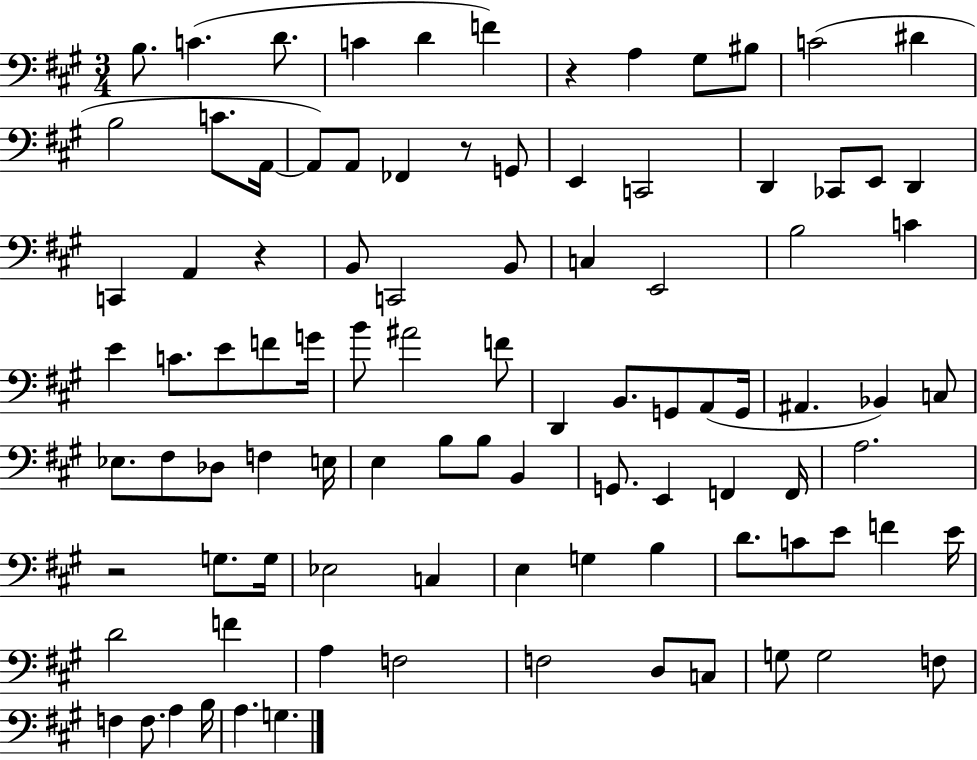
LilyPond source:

{
  \clef bass
  \numericTimeSignature
  \time 3/4
  \key a \major
  b8. c'4.( d'8. | c'4 d'4 f'4) | r4 a4 gis8 bis8 | c'2( dis'4 | \break b2 c'8. a,16~ | a,8) a,8 fes,4 r8 g,8 | e,4 c,2 | d,4 ces,8 e,8 d,4 | \break c,4 a,4 r4 | b,8 c,2 b,8 | c4 e,2 | b2 c'4 | \break e'4 c'8. e'8 f'8 g'16 | b'8 ais'2 f'8 | d,4 b,8. g,8 a,8( g,16 | ais,4. bes,4) c8 | \break ees8. fis8 des8 f4 e16 | e4 b8 b8 b,4 | g,8. e,4 f,4 f,16 | a2. | \break r2 g8. g16 | ees2 c4 | e4 g4 b4 | d'8. c'8 e'8 f'4 e'16 | \break d'2 f'4 | a4 f2 | f2 d8 c8 | g8 g2 f8 | \break f4 f8. a4 b16 | a4. g4. | \bar "|."
}